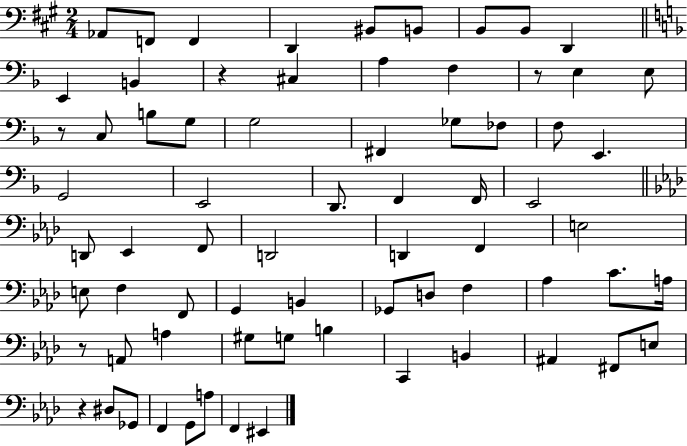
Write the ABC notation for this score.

X:1
T:
M:2/4
L:1/8
K:A clef=bass
_A,, =F,, =F,,2 | D,,2 ^B,, =B,, | B,, B,, D,,2 ||
K:F clef=bass
E,,2 =B,,2 | z2 ^C,2 | A,2 F,2 | z E,2 E, |
z C, =B, G, | G,4 | ^F,,2 _G, _F, | F, E,,3 |
G,,4 | E,,4 | D,,3/2 F,,2 F,,/2 | E,,4 ||
K:Fm clef=bass
=D,, E,,2 F,, | =D,,4 | =D,,2 F,,2 | =E,4 |
=E, F,2 F,, | G,,2 =B,,2 | _G,, =D, F,2 | A,2 C3/2 =A,/2 |
z =A,, =A,2 | ^G, =G, =B,2 | C,,2 =B,,2 | ^A,,2 ^F,, =E, |
z2 ^D, _G,, | F,,2 G,, =A, | F,,2 ^E,,2 |]